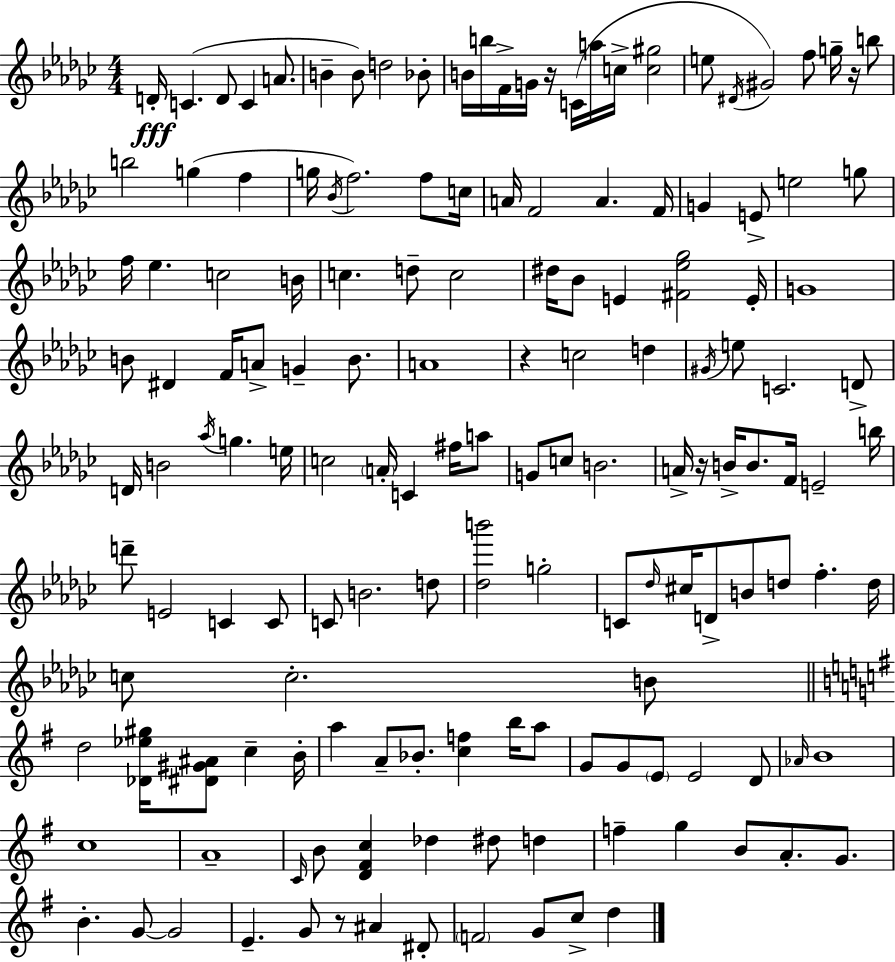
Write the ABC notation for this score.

X:1
T:
M:4/4
L:1/8
K:Ebm
!fff!.=D/2 (=C3 =D =C2 =A3/2 | !tenuto!=B2 =B) =d4 ._B | =B/2 =b/2 !accent!F/2 =G/2 z/2 (=C/2 =a/2 !accent!=c/2 [=c^g]4 | =e {/^D/2} ^G4) f !tenuto!=g/2 z/2 =b |
=b4 (=g2 f2 | =g/2 {/B/2} f6) f =c/2 | =A/2 F4 =A3 F/2 | =G2 !accent!=E =e4 =g |
f/2 e3 =c4 =B/2 | =c3 !tenuto!=d =c4 | ^d/2 B =E2 [^F_eg]4 .=E/2 | =G8 |
=B ^D2 F/2 !accent!=A !tenuto!=G2 =B3/2 | =A8 | z2 =c4 =d2 | {/^G/2} =e =C6 !accent!=D |
=D/2 =B4 {/a/2} =g3 =e/2 | =c4 .=A/2 =C2 ^f/2 =a | =G =c =B6 | !accent!=A/2 z/2 !accent!=B/2 =B3/2 F/2 !tenuto!=E4 =b/2 |
!tenuto!=d' =E4 =C2 =C | =C =B6 =d | [d=b']4 .=g4 | =C {d/2} ^c/2 !accent!=D =B =d .f3 =d/2 |
=c .=c6 =B ||
K:Em
d4 [_D_e^g]/2 [^D^G^A] !tenuto!c2 .B/2 | a2 !tenuto!A ._B3/2 [c=f]2 =b/2 a | G G E E4 D | {_A/2} B8 |
c8 | !tenuto!A8 | {C/2} B [DFc]2 _d2 ^d =d2 | !tenuto!=f2 g2 B .A3/2 G3/2 |
.B3 G- G4 | !tenuto!E3 G z ^A2 .^D | =F4 G !accent!c d2 |]